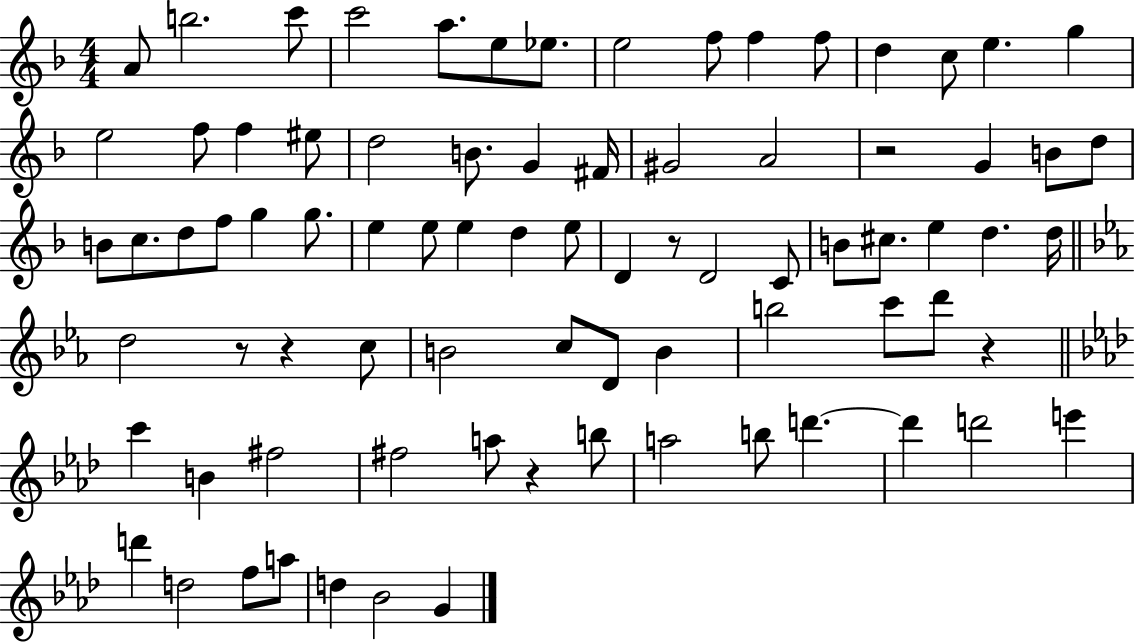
{
  \clef treble
  \numericTimeSignature
  \time 4/4
  \key f \major
  a'8 b''2. c'''8 | c'''2 a''8. e''8 ees''8. | e''2 f''8 f''4 f''8 | d''4 c''8 e''4. g''4 | \break e''2 f''8 f''4 eis''8 | d''2 b'8. g'4 fis'16 | gis'2 a'2 | r2 g'4 b'8 d''8 | \break b'8 c''8. d''8 f''8 g''4 g''8. | e''4 e''8 e''4 d''4 e''8 | d'4 r8 d'2 c'8 | b'8 cis''8. e''4 d''4. d''16 | \break \bar "||" \break \key ees \major d''2 r8 r4 c''8 | b'2 c''8 d'8 b'4 | b''2 c'''8 d'''8 r4 | \bar "||" \break \key f \minor c'''4 b'4 fis''2 | fis''2 a''8 r4 b''8 | a''2 b''8 d'''4.~ | d'''4 d'''2 e'''4 | \break d'''4 d''2 f''8 a''8 | d''4 bes'2 g'4 | \bar "|."
}